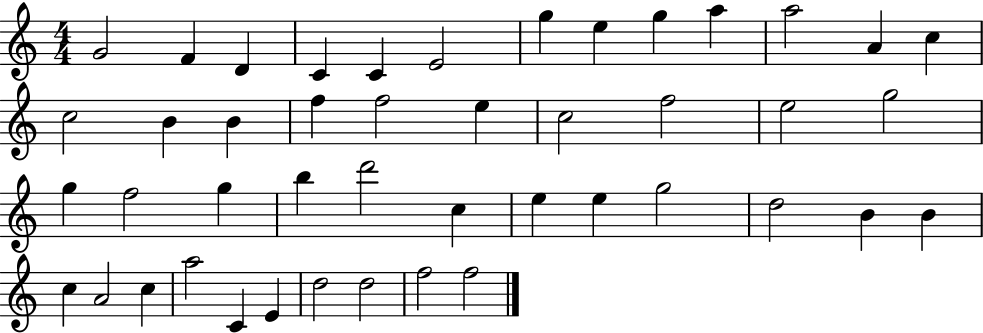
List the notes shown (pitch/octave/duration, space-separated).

G4/h F4/q D4/q C4/q C4/q E4/h G5/q E5/q G5/q A5/q A5/h A4/q C5/q C5/h B4/q B4/q F5/q F5/h E5/q C5/h F5/h E5/h G5/h G5/q F5/h G5/q B5/q D6/h C5/q E5/q E5/q G5/h D5/h B4/q B4/q C5/q A4/h C5/q A5/h C4/q E4/q D5/h D5/h F5/h F5/h